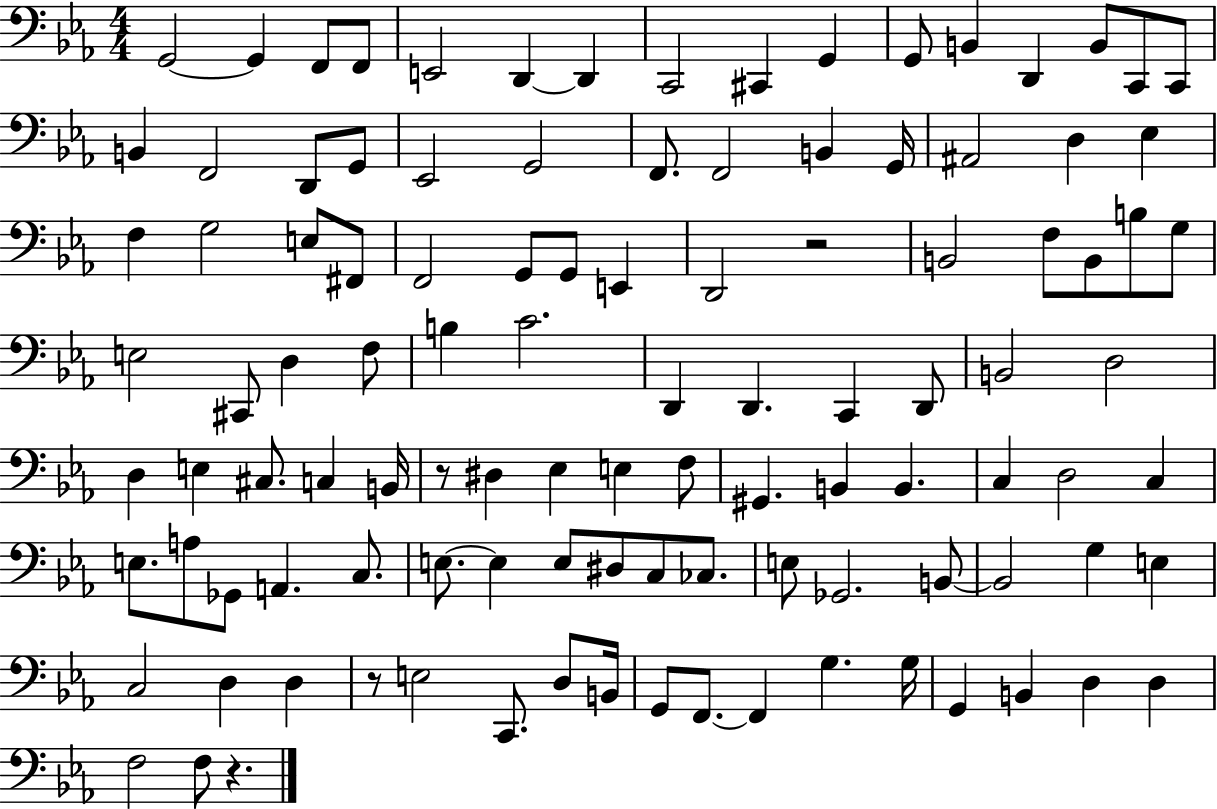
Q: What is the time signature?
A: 4/4